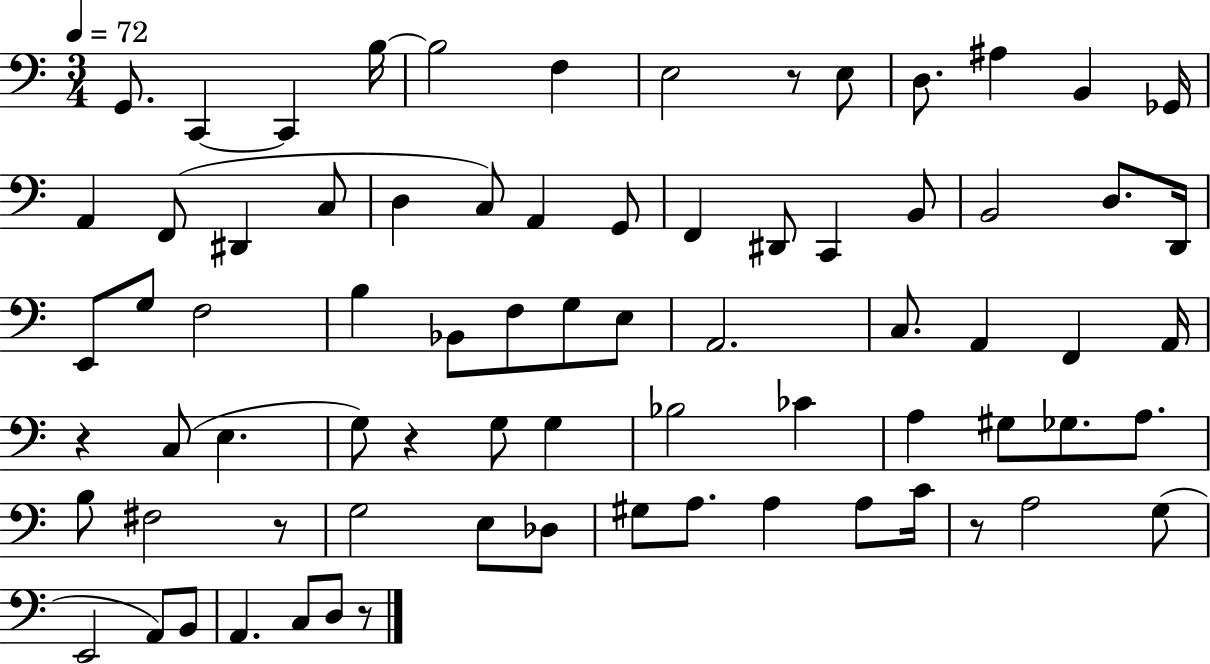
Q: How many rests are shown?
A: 6